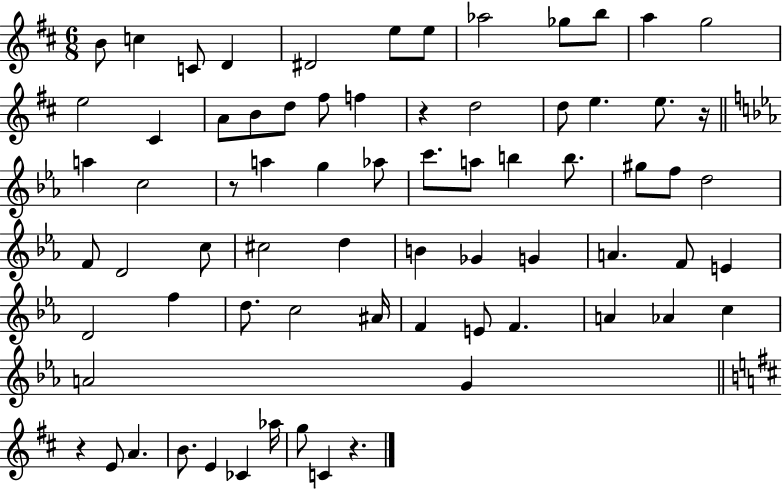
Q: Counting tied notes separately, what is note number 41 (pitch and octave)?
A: B4